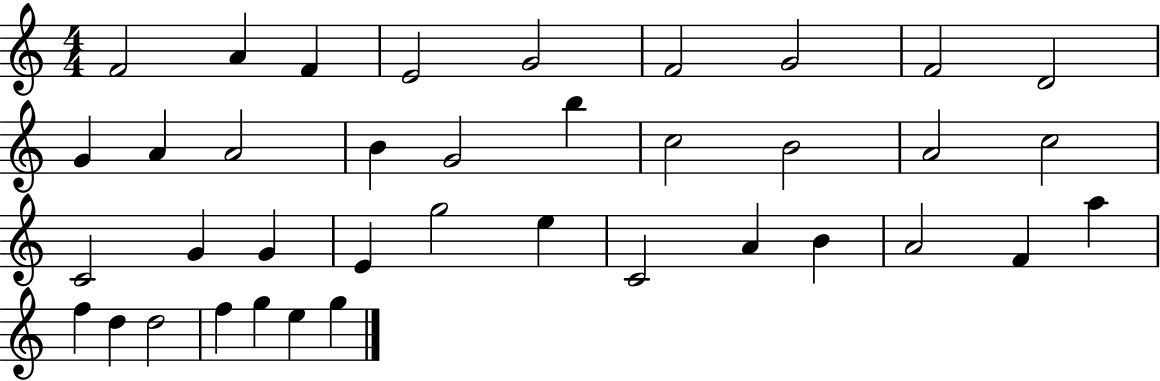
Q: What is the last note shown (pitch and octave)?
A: G5